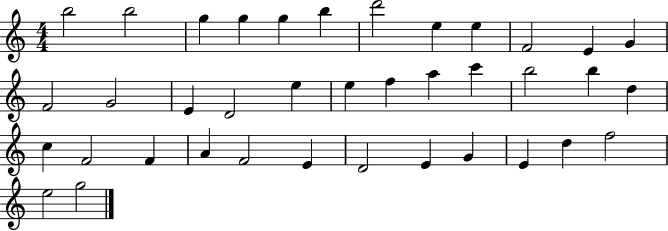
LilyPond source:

{
  \clef treble
  \numericTimeSignature
  \time 4/4
  \key c \major
  b''2 b''2 | g''4 g''4 g''4 b''4 | d'''2 e''4 e''4 | f'2 e'4 g'4 | \break f'2 g'2 | e'4 d'2 e''4 | e''4 f''4 a''4 c'''4 | b''2 b''4 d''4 | \break c''4 f'2 f'4 | a'4 f'2 e'4 | d'2 e'4 g'4 | e'4 d''4 f''2 | \break e''2 g''2 | \bar "|."
}